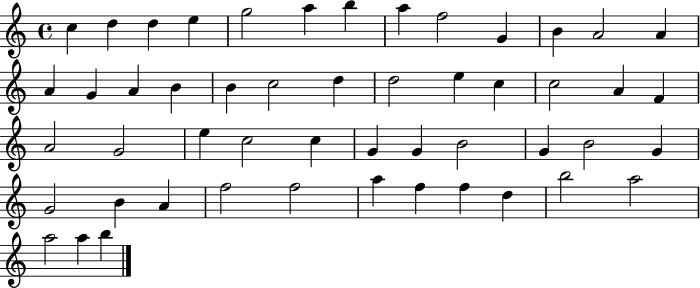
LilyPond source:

{
  \clef treble
  \time 4/4
  \defaultTimeSignature
  \key c \major
  c''4 d''4 d''4 e''4 | g''2 a''4 b''4 | a''4 f''2 g'4 | b'4 a'2 a'4 | \break a'4 g'4 a'4 b'4 | b'4 c''2 d''4 | d''2 e''4 c''4 | c''2 a'4 f'4 | \break a'2 g'2 | e''4 c''2 c''4 | g'4 g'4 b'2 | g'4 b'2 g'4 | \break g'2 b'4 a'4 | f''2 f''2 | a''4 f''4 f''4 d''4 | b''2 a''2 | \break a''2 a''4 b''4 | \bar "|."
}